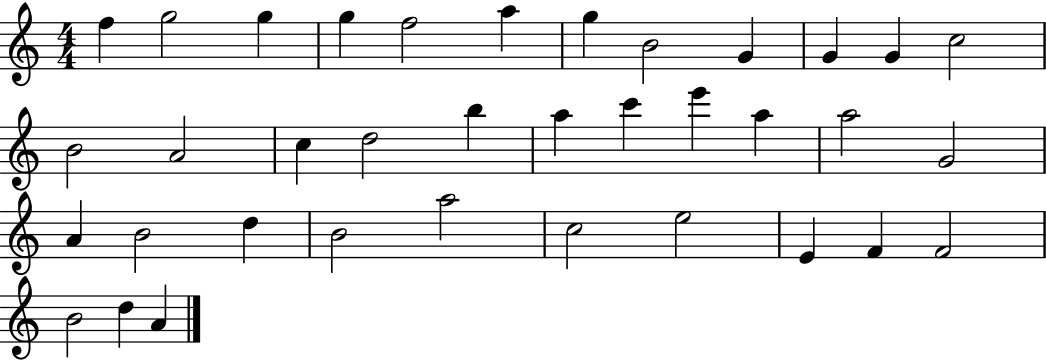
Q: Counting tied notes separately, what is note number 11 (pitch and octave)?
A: G4